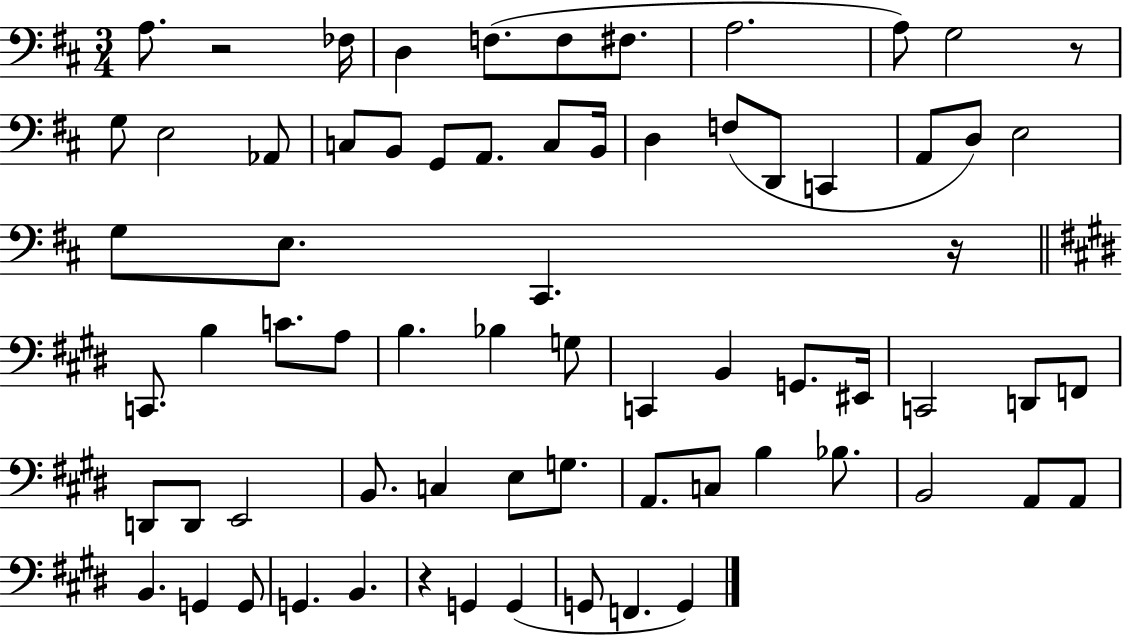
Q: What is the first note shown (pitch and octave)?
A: A3